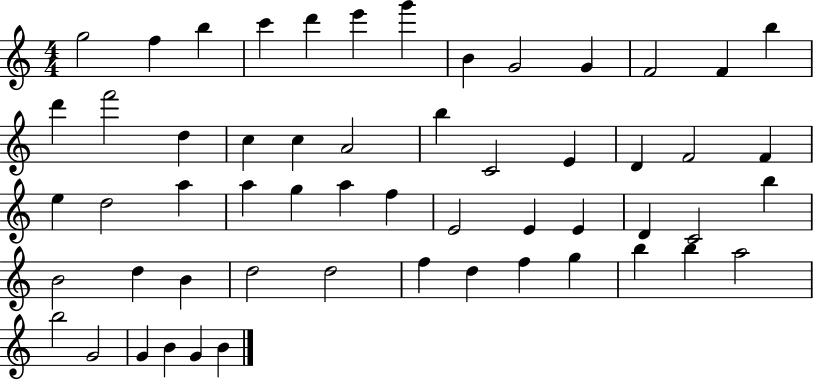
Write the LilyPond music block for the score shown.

{
  \clef treble
  \numericTimeSignature
  \time 4/4
  \key c \major
  g''2 f''4 b''4 | c'''4 d'''4 e'''4 g'''4 | b'4 g'2 g'4 | f'2 f'4 b''4 | \break d'''4 f'''2 d''4 | c''4 c''4 a'2 | b''4 c'2 e'4 | d'4 f'2 f'4 | \break e''4 d''2 a''4 | a''4 g''4 a''4 f''4 | e'2 e'4 e'4 | d'4 c'2 b''4 | \break b'2 d''4 b'4 | d''2 d''2 | f''4 d''4 f''4 g''4 | b''4 b''4 a''2 | \break b''2 g'2 | g'4 b'4 g'4 b'4 | \bar "|."
}